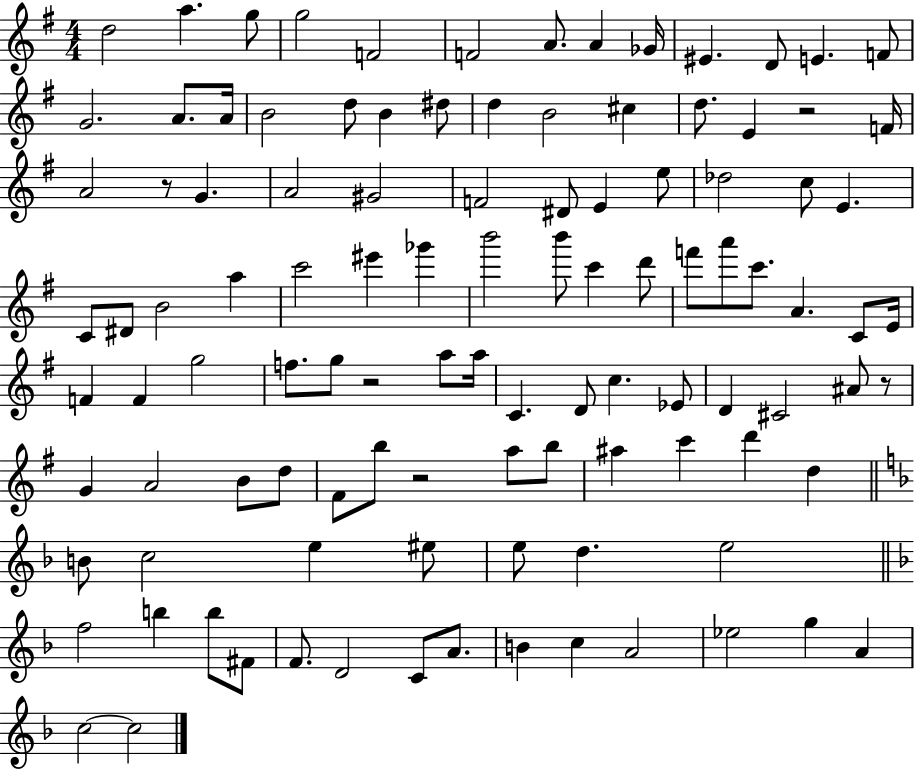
X:1
T:
M:4/4
L:1/8
K:G
d4 a3 g | g4 =F4 | =F4 A3/2 A2 _G/2 | ^E3 D =E3 =F |
G6 A3/2 A/2 | B4 d B2 ^d | d2 B4 ^c2 | d3/2 E2 z4 =F/2 |
A4 z G3 | A4 ^G4 | =F4 ^D E2 e | _d4 c E3 |
C ^D B4 a2 | c'4 ^e'2 _g'2 | b'4 b' c'2 d' | =f' a' c'3/2 A3 C E/2 |
=F2 =F2 g4 | =f3/2 g z4 a a/2 | C3 D c3 _E | D2 ^C4 ^A z |
G2 A4 B d | F b z4 a b | ^a2 c'2 d'2 d2 ||
K:F
=B c4 e2 ^e | e d3 e4 ||
K:F
f4 =b2 =b ^F | F3/2 D4 C A3/2 | =B2 c2 A4 | _e4 g2 A2 |
c4- c4 |]